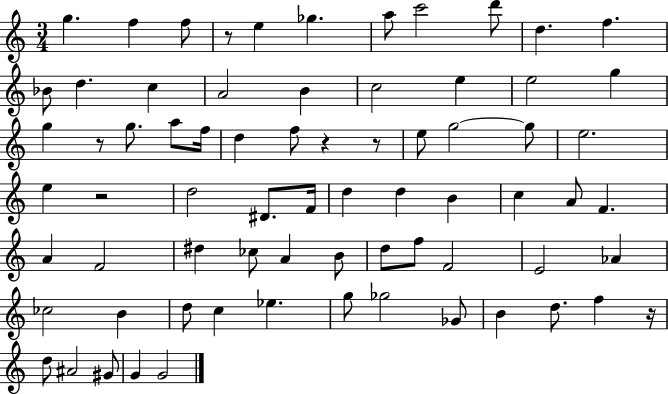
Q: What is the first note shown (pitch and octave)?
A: G5